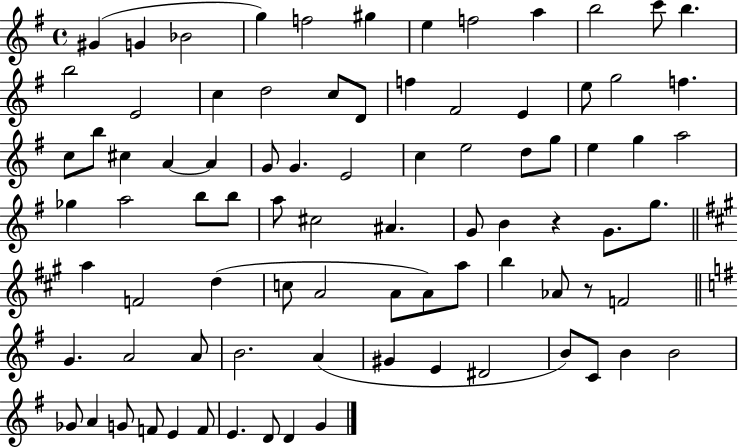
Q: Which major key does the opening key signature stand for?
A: G major